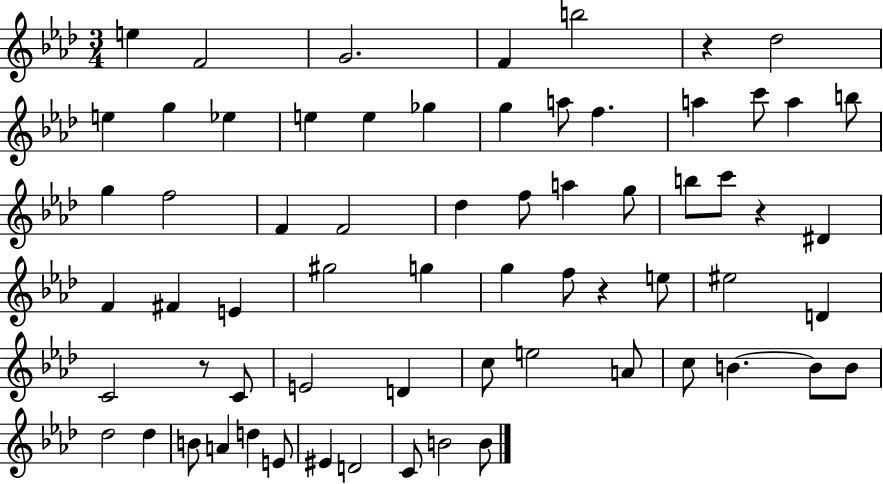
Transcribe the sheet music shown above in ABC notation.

X:1
T:
M:3/4
L:1/8
K:Ab
=e2 F4 | G6 | F2 =b4 | z2 d4 |
=e2 g2 _e2 | =e2 =e2 _g2 | g2 =a f3 | =a2 c' =a2 =b |
g2 f4 | F2 F4 | d2 f =a2 g | =b c' z2 ^D2 |
F2 ^F2 =E2 | ^g4 =g2 | g2 f z2 =e | ^e4 =D2 |
C4 z C | =E4 =D2 | c =e4 =A | c =B3- =B =B |
d4 d2 | =B =A2 =d2 =E | ^E2 =D4 | C =B4 =B |]